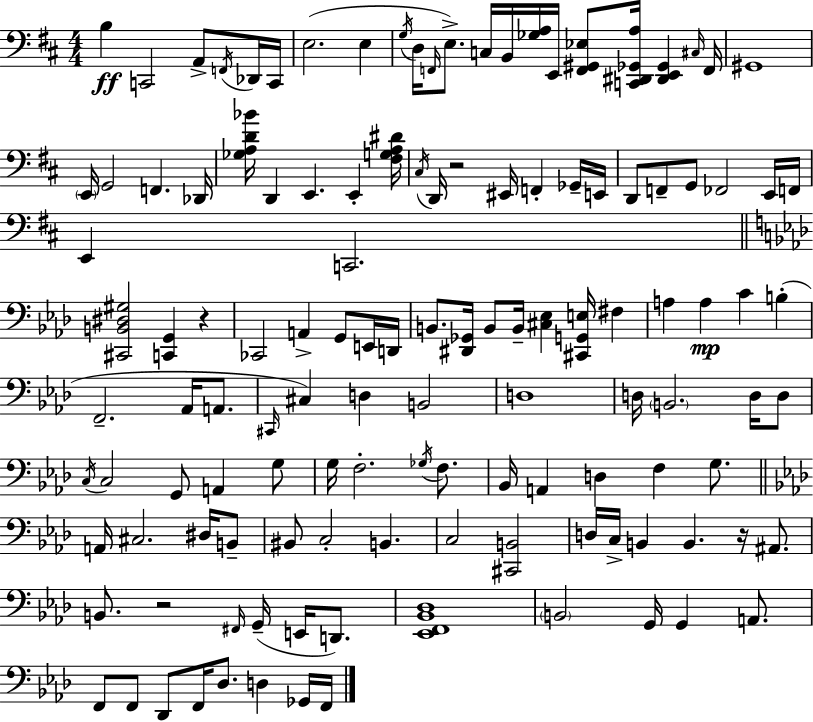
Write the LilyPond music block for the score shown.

{
  \clef bass
  \numericTimeSignature
  \time 4/4
  \key d \major
  b4\ff c,2 a,8-> \acciaccatura { f,16 } des,16 c,16 | e2.( e4 | \acciaccatura { g16 } d16 \grace { f,16 }) e8.-> c16 b,16 <ges a>16 e,16 <f, gis, ees>8 <c, dis, ges, a>16 <dis, e, ges,>4 \grace { cis16 } f,16 | gis,1 | \break \parenthesize e,16 g,2 f,4. des,16 | <ges a d' bes'>16 d,4 e,4. e,4-. <fis g a dis'>16 | \acciaccatura { cis16 } d,16 r2 eis,16 f,4-. ges,16-- e,16 | d,8 f,8-- g,8 fes,2 e,16 f,16 | \break e,4 c,2. | \bar "||" \break \key aes \major <cis, b, dis gis>2 <c, g,>4 r4 | ces,2 a,4-> g,8 e,16 d,16 | b,8. <dis, ges,>16 b,8 b,16-- <cis ees>4 <cis, g, e>16 fis4 | a4 a4\mp c'4 b4-.( | \break f,2.-- aes,16 a,8. | \grace { cis,16 } cis4) d4 b,2 | d1 | d16 \parenthesize b,2. d16 d8 | \break \acciaccatura { c16 } c2 g,8 a,4 g8 | g16 f2.-. \acciaccatura { ges16 } f8. | bes,16 a,4 d4 f4 g8. | \bar "||" \break \key f \minor a,16 cis2. dis16 b,8-- | bis,8 c2-. b,4. | c2 <cis, b,>2 | d16 c16-> b,4 b,4. r16 ais,8. | \break b,8. r2 \grace { fis,16 } g,16--( e,16 d,8.) | <ees, f, bes, des>1 | \parenthesize b,2 g,16 g,4 a,8. | f,8 f,8 des,8 f,16 des8. d4 ges,16 f,16 | \break \bar "|."
}